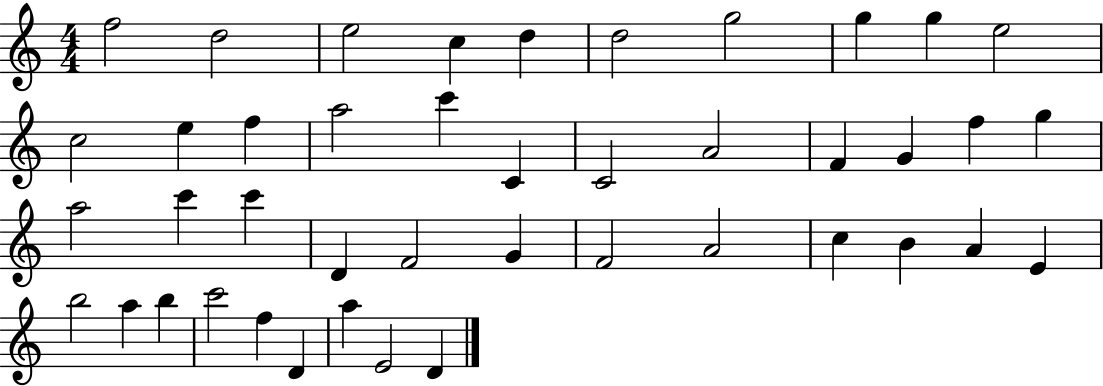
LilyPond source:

{
  \clef treble
  \numericTimeSignature
  \time 4/4
  \key c \major
  f''2 d''2 | e''2 c''4 d''4 | d''2 g''2 | g''4 g''4 e''2 | \break c''2 e''4 f''4 | a''2 c'''4 c'4 | c'2 a'2 | f'4 g'4 f''4 g''4 | \break a''2 c'''4 c'''4 | d'4 f'2 g'4 | f'2 a'2 | c''4 b'4 a'4 e'4 | \break b''2 a''4 b''4 | c'''2 f''4 d'4 | a''4 e'2 d'4 | \bar "|."
}